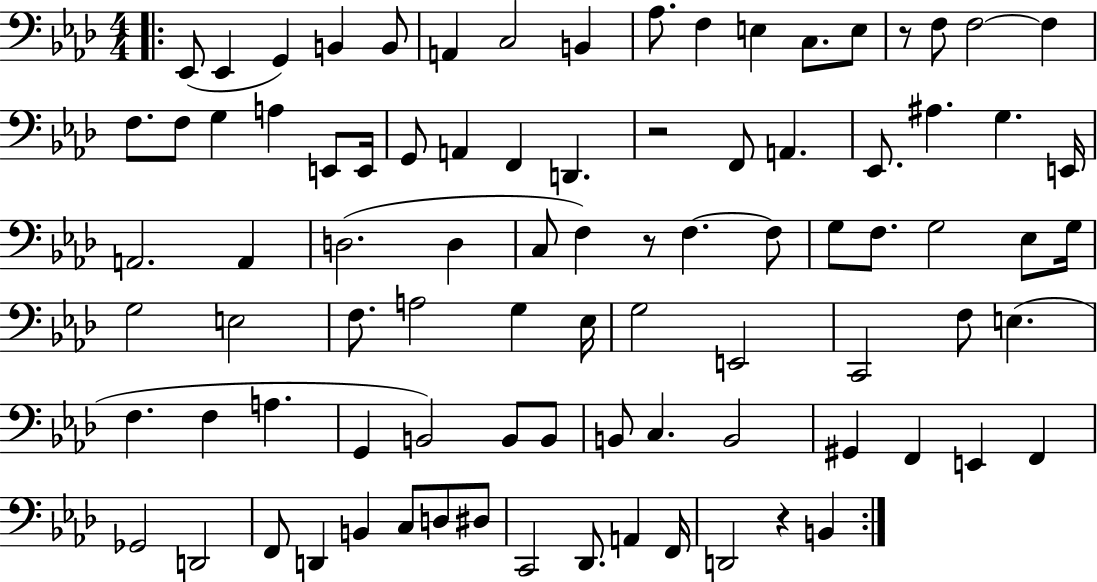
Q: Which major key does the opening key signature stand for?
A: Ab major